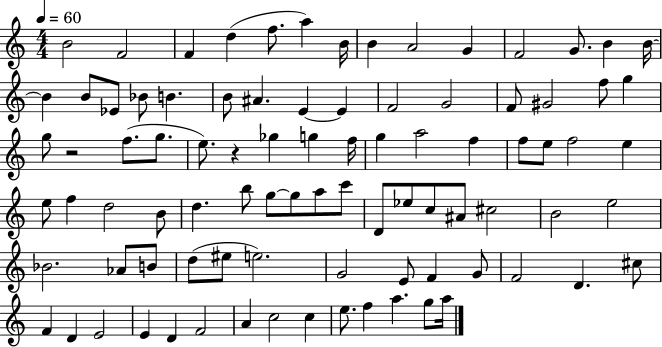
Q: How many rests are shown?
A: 2